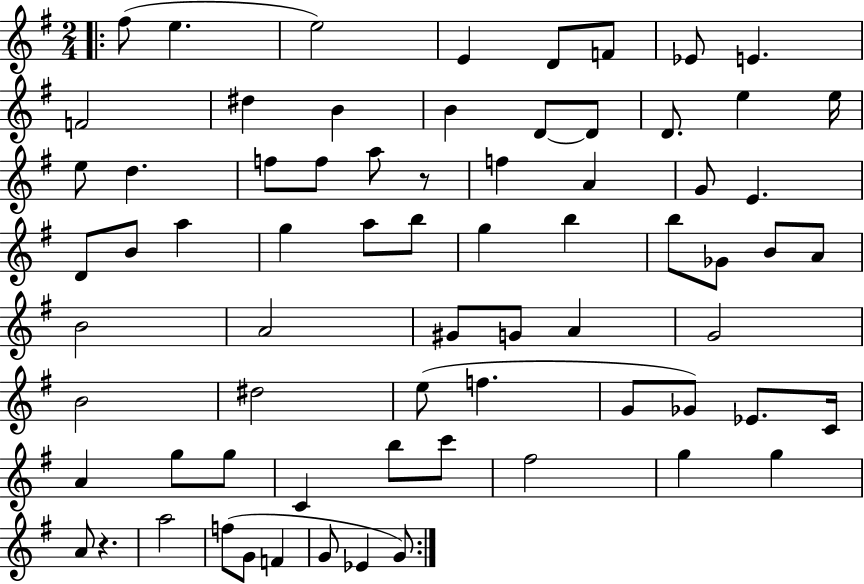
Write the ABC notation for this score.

X:1
T:
M:2/4
L:1/8
K:G
|: (f e3 | e4) | E2 D =F | _E =E3 |
=F4 | ^d2 B2 | B2 D- D | D3/2 e2 e/2 |
e d3 | =f =f a z | =f2 A2 | G E3 |
D B a2 | g2 a b | g2 b2 | b _G B A |
B4 | A4 | ^G =G A2 | G4 |
B4 | ^d4 | (e =f3 | G _G) _E3/2 C/2 |
A2 g g | C2 b c' | f4 | g2 g2 |
A z3 | a4 | (=f G =F2 | G _E2 G) :|